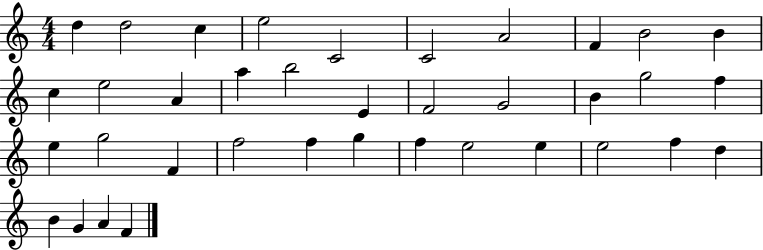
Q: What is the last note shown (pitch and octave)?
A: F4